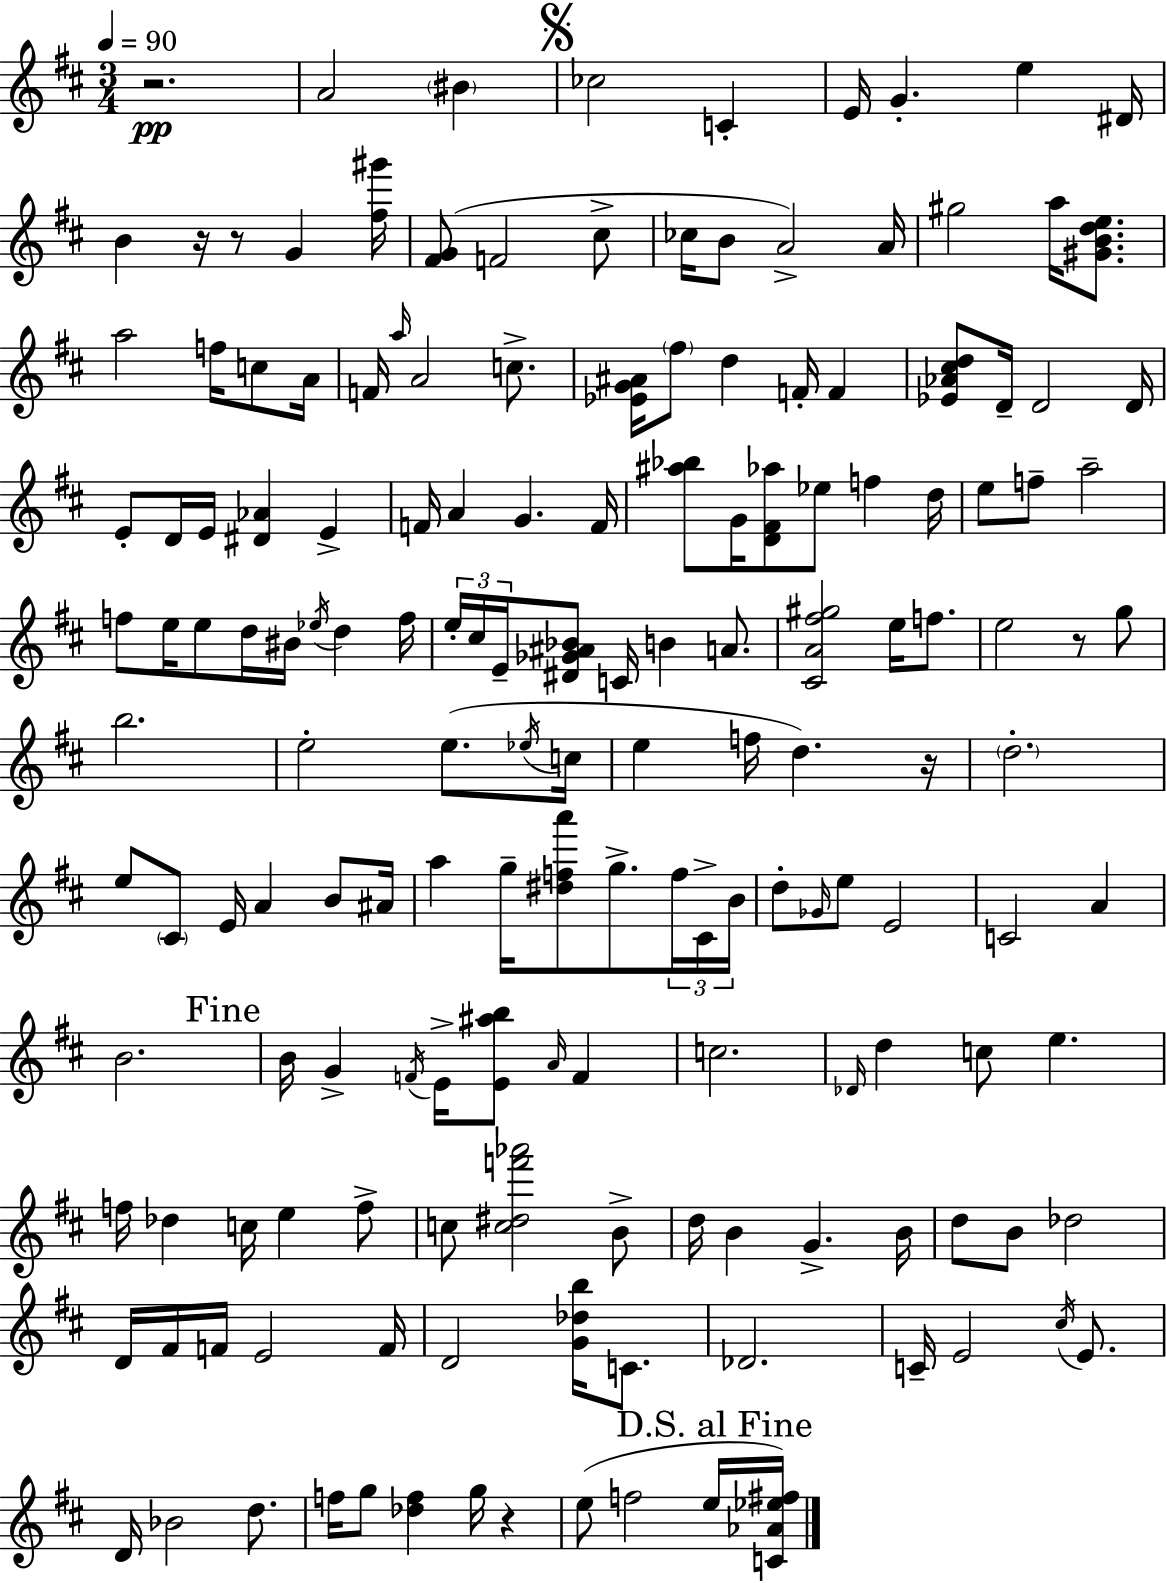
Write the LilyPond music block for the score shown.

{
  \clef treble
  \numericTimeSignature
  \time 3/4
  \key d \major
  \tempo 4 = 90
  r2.\pp | a'2 \parenthesize bis'4 | \mark \markup { \musicglyph "scripts.segno" } ces''2 c'4-. | e'16 g'4.-. e''4 dis'16 | \break b'4 r16 r8 g'4 <fis'' gis'''>16 | <fis' g'>8( f'2 cis''8-> | ces''16 b'8 a'2->) a'16 | gis''2 a''16 <gis' b' d'' e''>8. | \break a''2 f''16 c''8 a'16 | f'16 \grace { a''16 } a'2 c''8.-> | <ees' g' ais'>16 \parenthesize fis''8 d''4 f'16-. f'4 | <ees' aes' cis'' d''>8 d'16-- d'2 d'16 | \break e'8-. d'16 e'16 <dis' aes'>4 e'4-> | f'16 a'4 g'4. f'16 | <ais'' bes''>8 g'16 <d' fis' aes''>8 ees''8 f''4 d''16 | e''8 f''8-- a''2-- | \break f''8 e''16 e''8 d''16 bis'16 \acciaccatura { ees''16 } d''4 f''16 | \tuplet 3/2 { e''16-. cis''16 e'16-- } <dis' ges' ais' bes'>8 c'16 b'4 a'8. | <cis' a' fis'' gis''>2 e''16 f''8. | e''2 r8 g''8 | \break b''2. | e''2-. e''8.( \acciaccatura { ees''16 } c''16 | e''4 f''16 d''4.) r16 | \parenthesize d''2.-. | \break e''8 \parenthesize cis'8 e'16 a'4 b'8 ais'16 | a''4 g''16-- <dis'' f'' a'''>8 g''8.-> \tuplet 3/2 { f''16 cis'16-> b'16 } | d''8-. \grace { ges'16 } e''8 e'2 | c'2 a'4 | \break b'2. | \once \override Score.RehearsalMark.break-visibility = #begin-of-line-invisible \once \override Score.RehearsalMark.self-alignment-X = #RIGHT \mark "Fine" b'16 g'4-> \acciaccatura { f'16 } e'16-> <e' ais'' b''>8 \grace { a'16 } f'4 | c''2. | \grace { des'16 } d''4 c''8 e''4. | \break f''16 des''4 c''16 e''4 f''8-> | c''8 <c'' dis'' f''' aes'''>2 b'8-> | d''16 b'4 g'4.-> b'16 | d''8 b'8 des''2 | \break d'16 fis'16 f'16 e'2 f'16 | d'2 <g' des'' b''>16 c'8. | des'2. | c'16-- e'2 \acciaccatura { cis''16 } e'8. | \break d'16 bes'2 d''8. | f''16 g''8 <des'' f''>4 g''16 r4 | e''8( f''2 e''16 <c' aes' ees'' fis''>16) | \once \override Score.RehearsalMark.break-visibility = #begin-of-line-invisible \once \override Score.RehearsalMark.self-alignment-X = #RIGHT \mark "D.S. al Fine" \bar "|."
}